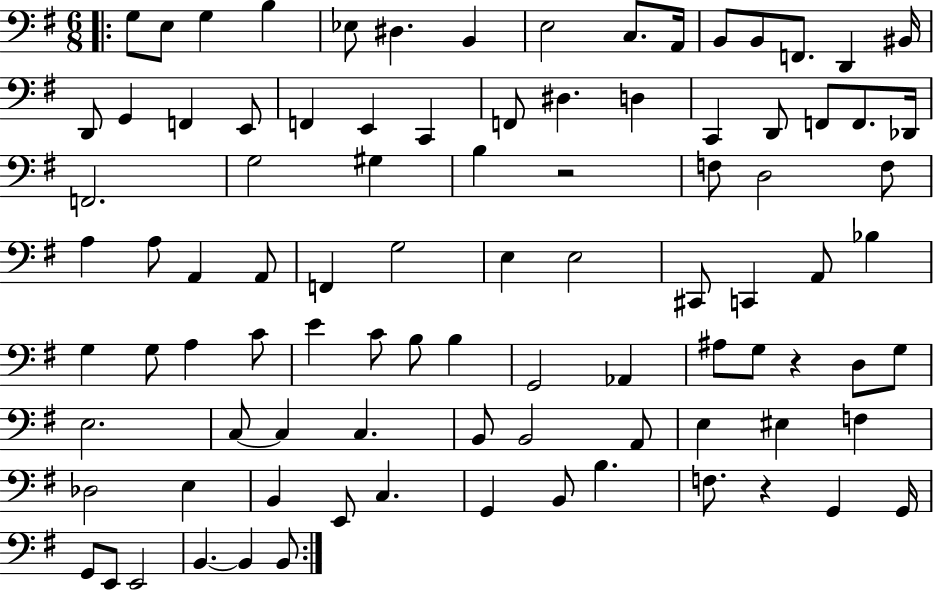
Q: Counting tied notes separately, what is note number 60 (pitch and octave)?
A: A#3